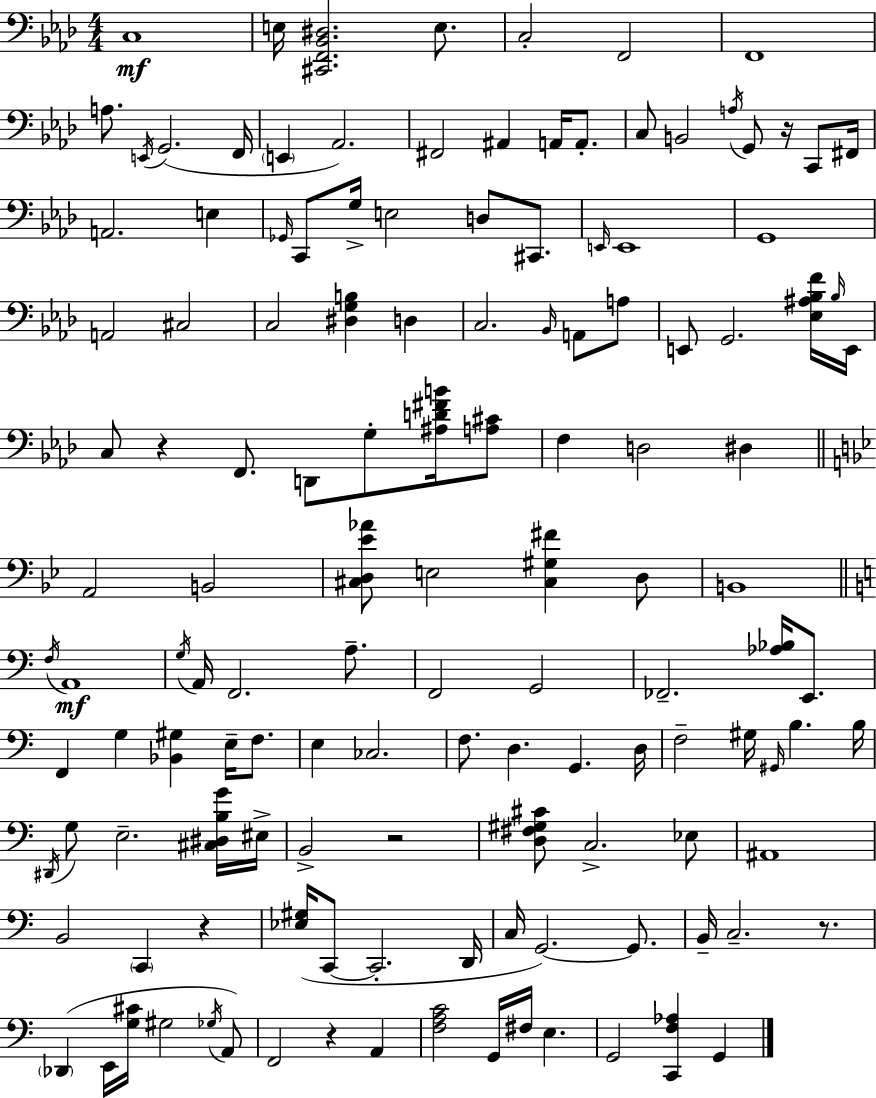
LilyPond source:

{
  \clef bass
  \numericTimeSignature
  \time 4/4
  \key aes \major
  c1\mf | e16 <cis, f, bes, dis>2. e8. | c2-. f,2 | f,1 | \break a8. \acciaccatura { e,16 } g,2.( f,16 | \parenthesize e,4 aes,2.) | fis,2 ais,4 a,16 a,8.-. | c8 b,2 \acciaccatura { a16 } g,8 r16 c,8 fis,16 | \break a,2. e4 | \grace { ges,16 } c,8 g16-> e2 d8 cis,8. | \grace { e,16 } e,1 | g,1 | \break a,2 cis2 | c2 <dis g b>4 d4 | c2. \grace { bes,16 } a,8 a8 | e,8 g,2. <ees ais bes f'>16 \grace { bes16 } e,16 | \break c8 r4 f,8. d,8 g8-. <ais d' fis' b'>16 <a cis'>8 | f4 d2 dis4 | \bar "||" \break \key g \minor a,2 b,2 | <cis d ees' aes'>8 e2 <cis gis fis'>4 d8 | b,1 | \bar "||" \break \key c \major \acciaccatura { f16 }\mf a,1 | \acciaccatura { g16 } a,16 f,2. a8.-- | f,2 g,2 | fes,2.-- <aes bes>16 e,8. | \break f,4 g4 <bes, gis>4 e16-- f8. | e4 ces2. | f8. d4. g,4. d16 | f2-- gis16 \grace { gis,16 } b4. b16 | \break \acciaccatura { dis,16 } g8 e2.-- <cis dis b g'>16 eis16-> | b,2-> r2 | <d fis gis cis'>8 c2.-> ees8 | ais,1 | \break b,2 \parenthesize c,4 r4 | <ees gis>16( c,8~ c,2.-. d,16 | c16 g,2.~) g,8. | b,16-- c2.-- r8. | \break \parenthesize des,4( e,16 <g cis'>16 gis2 \acciaccatura { ges16 } a,8) | f,2 r4 a,4 | <f a c'>2 g,16 fis16 e4. | g,2 <c, f aes>4 g,4 | \break \bar "|."
}